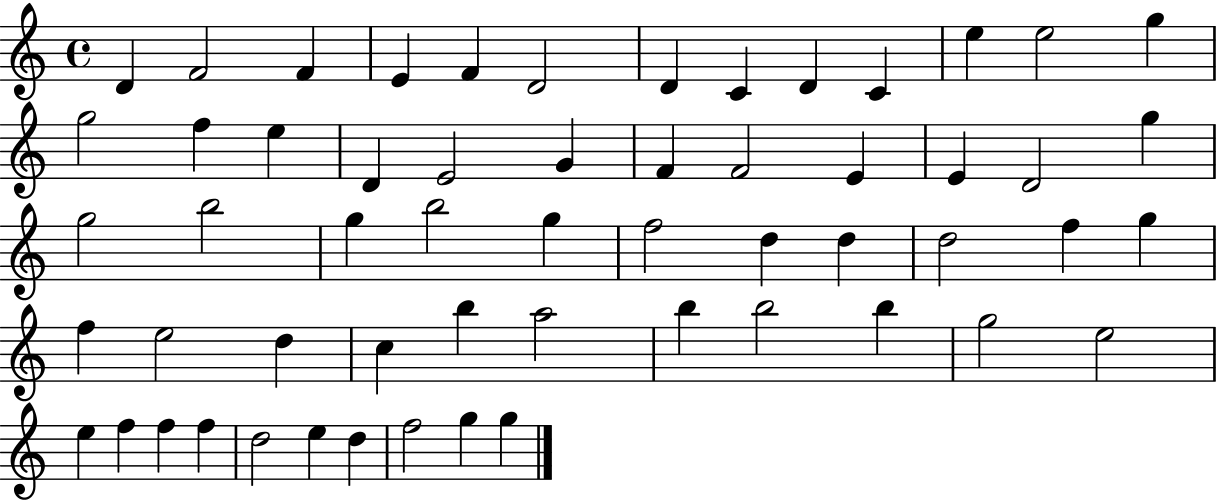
D4/q F4/h F4/q E4/q F4/q D4/h D4/q C4/q D4/q C4/q E5/q E5/h G5/q G5/h F5/q E5/q D4/q E4/h G4/q F4/q F4/h E4/q E4/q D4/h G5/q G5/h B5/h G5/q B5/h G5/q F5/h D5/q D5/q D5/h F5/q G5/q F5/q E5/h D5/q C5/q B5/q A5/h B5/q B5/h B5/q G5/h E5/h E5/q F5/q F5/q F5/q D5/h E5/q D5/q F5/h G5/q G5/q